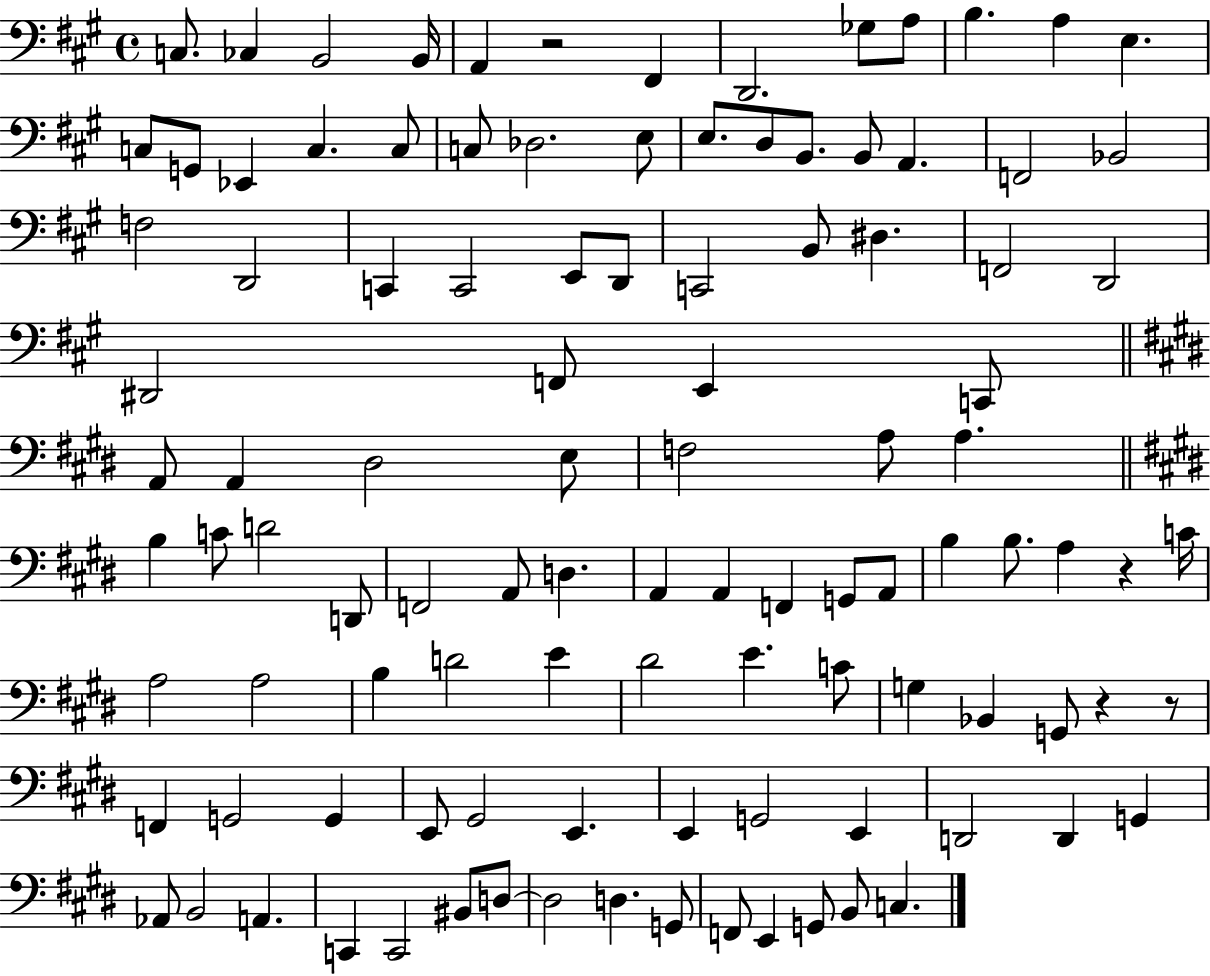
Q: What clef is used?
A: bass